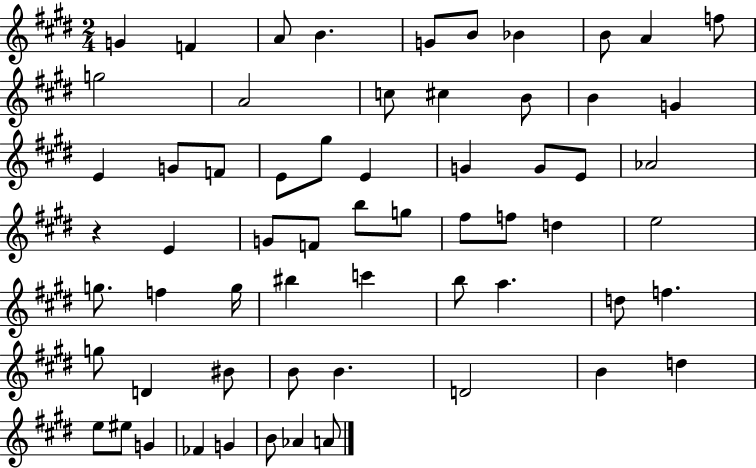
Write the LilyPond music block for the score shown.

{
  \clef treble
  \numericTimeSignature
  \time 2/4
  \key e \major
  g'4 f'4 | a'8 b'4. | g'8 b'8 bes'4 | b'8 a'4 f''8 | \break g''2 | a'2 | c''8 cis''4 b'8 | b'4 g'4 | \break e'4 g'8 f'8 | e'8 gis''8 e'4 | g'4 g'8 e'8 | aes'2 | \break r4 e'4 | g'8 f'8 b''8 g''8 | fis''8 f''8 d''4 | e''2 | \break g''8. f''4 g''16 | bis''4 c'''4 | b''8 a''4. | d''8 f''4. | \break g''8 d'4 bis'8 | b'8 b'4. | d'2 | b'4 d''4 | \break e''8 eis''8 g'4 | fes'4 g'4 | b'8 aes'4 a'8 | \bar "|."
}